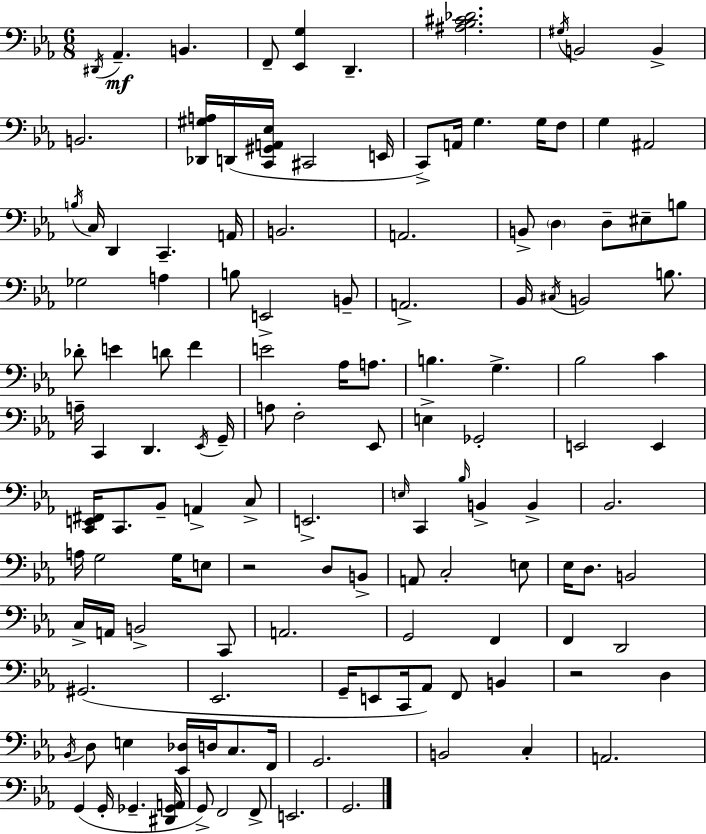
{
  \clef bass
  \numericTimeSignature
  \time 6/8
  \key c \minor
  \acciaccatura { dis,16 }\mf aes,4.-- b,4. | f,8-- <ees, g>4 d,4.-- | <ais bes cis' des'>2. | \acciaccatura { gis16 } b,2 b,4-> | \break b,2. | <des, gis a>16 d,16( <c, gis, a, ees>16 cis,2 e,16 | c,8->) a,16 g4. g16 f8 | g4 ais,2 | \break \acciaccatura { b16 } c16 d,4 c,4.-- a,16 | b,2. | a,2. | b,8-> \parenthesize d4 d8-- eis8-- b8 | \break ges2 a4 | b8 e,2-> b,8-- | a,2.-> | bes,16 \acciaccatura { cis16 } b,2 b8. | \break des'8-. e'4 d'8 f'4 | e'2 aes16 a8. | b4. g4.-> | bes2 c'4 | \break a16-- c,4 d,4. \acciaccatura { ees,16 } g,16-- | a8 f2-. ees,8 | e4-> ges,2-. | e,2 e,4 | \break <c, e, fis,>16 c,8. bes,8-- a,4-> c8-> | e,2.-> | \grace { e16 } c,4 \grace { bes16 } b,4-> b,4-> | bes,2. | \break a16 g2 g16 e8 | r2 d8 b,8-> | a,8 c2-. e8 | ees16 d8. b,2 | \break c16-> a,16 b,2-> c,8 | a,2. | g,2 f,4 | f,4 d,2 | \break gis,2.( | ees,2. | g,16-- e,8 c,16 aes,8) f,8 b,4 | r2 d4 | \break \acciaccatura { bes,16 } d8 e4 <ees, des>16 d16 c8. f,16 | g,2. | b,2 c4-. | a,2. | \break g,4( g,16-. ges,4.-- <dis, ges, a,>16 | g,8->) f,2 f,8-> | e,2. | g,2. | \break \bar "|."
}